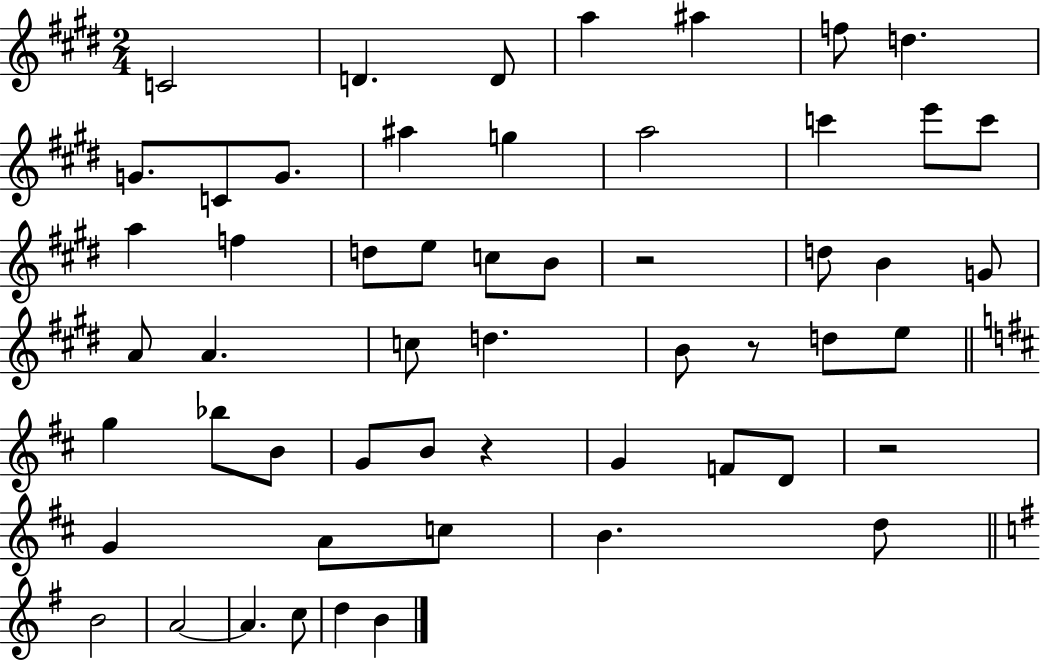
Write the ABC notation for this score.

X:1
T:
M:2/4
L:1/8
K:E
=C4 | =D3 =D | a2 ^a2 | =f =d3 |
=G3/2 =C =G3/2 | ^a2 =g2 | a4 | =c'2 e' =c' |
a2 =f2 | =d e =c B | z4 | =d B2 =G |
A A3 | =c =d3 | B z =d e ||
K:D
g2 _b =B | G B z2 | G2 =F D | z4 |
G2 A =c | B3 d ||
K:G
B4 | A4- | A3 c | d2 B2 |]